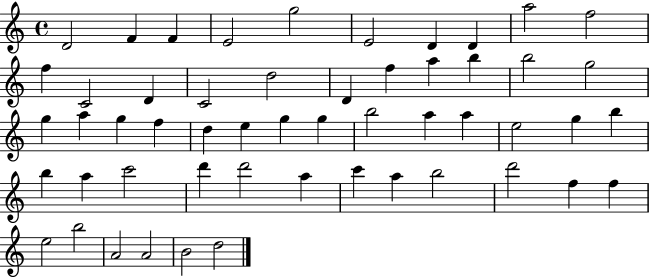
D4/h F4/q F4/q E4/h G5/h E4/h D4/q D4/q A5/h F5/h F5/q C4/h D4/q C4/h D5/h D4/q F5/q A5/q B5/q B5/h G5/h G5/q A5/q G5/q F5/q D5/q E5/q G5/q G5/q B5/h A5/q A5/q E5/h G5/q B5/q B5/q A5/q C6/h D6/q D6/h A5/q C6/q A5/q B5/h D6/h F5/q F5/q E5/h B5/h A4/h A4/h B4/h D5/h